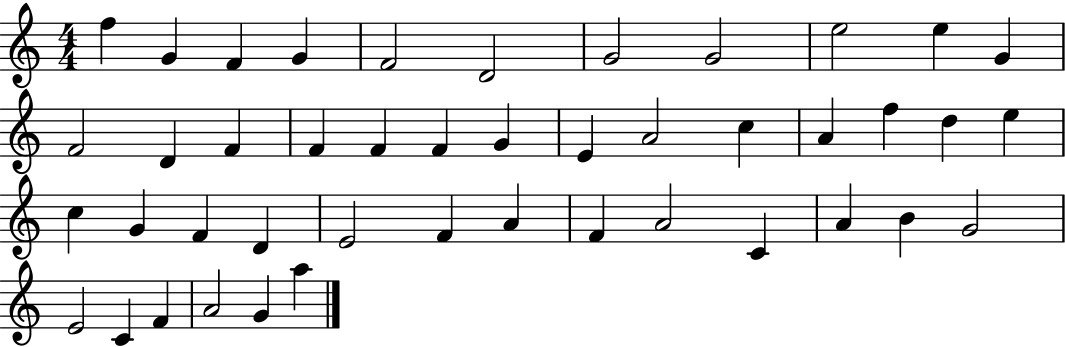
{
  \clef treble
  \numericTimeSignature
  \time 4/4
  \key c \major
  f''4 g'4 f'4 g'4 | f'2 d'2 | g'2 g'2 | e''2 e''4 g'4 | \break f'2 d'4 f'4 | f'4 f'4 f'4 g'4 | e'4 a'2 c''4 | a'4 f''4 d''4 e''4 | \break c''4 g'4 f'4 d'4 | e'2 f'4 a'4 | f'4 a'2 c'4 | a'4 b'4 g'2 | \break e'2 c'4 f'4 | a'2 g'4 a''4 | \bar "|."
}